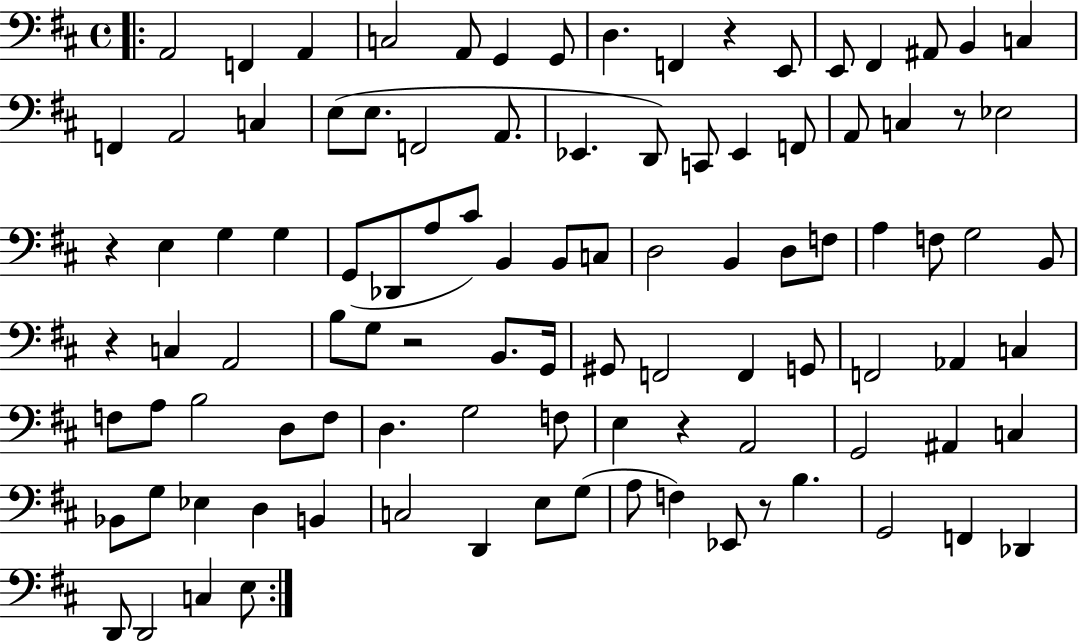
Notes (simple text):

A2/h F2/q A2/q C3/h A2/e G2/q G2/e D3/q. F2/q R/q E2/e E2/e F#2/q A#2/e B2/q C3/q F2/q A2/h C3/q E3/e E3/e. F2/h A2/e. Eb2/q. D2/e C2/e Eb2/q F2/e A2/e C3/q R/e Eb3/h R/q E3/q G3/q G3/q G2/e Db2/e A3/e C#4/e B2/q B2/e C3/e D3/h B2/q D3/e F3/e A3/q F3/e G3/h B2/e R/q C3/q A2/h B3/e G3/e R/h B2/e. G2/s G#2/e F2/h F2/q G2/e F2/h Ab2/q C3/q F3/e A3/e B3/h D3/e F3/e D3/q. G3/h F3/e E3/q R/q A2/h G2/h A#2/q C3/q Bb2/e G3/e Eb3/q D3/q B2/q C3/h D2/q E3/e G3/e A3/e F3/q Eb2/e R/e B3/q. G2/h F2/q Db2/q D2/e D2/h C3/q E3/e